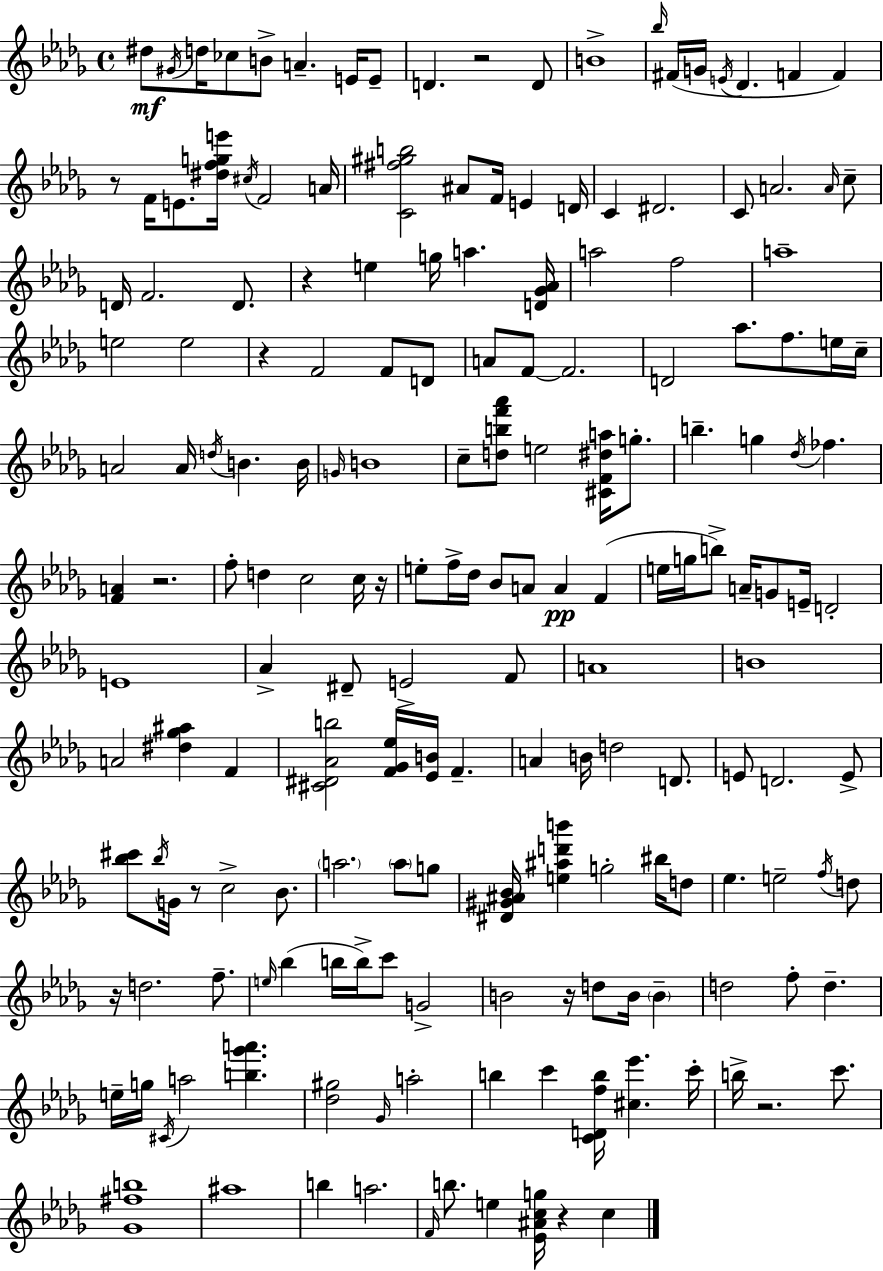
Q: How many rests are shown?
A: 11